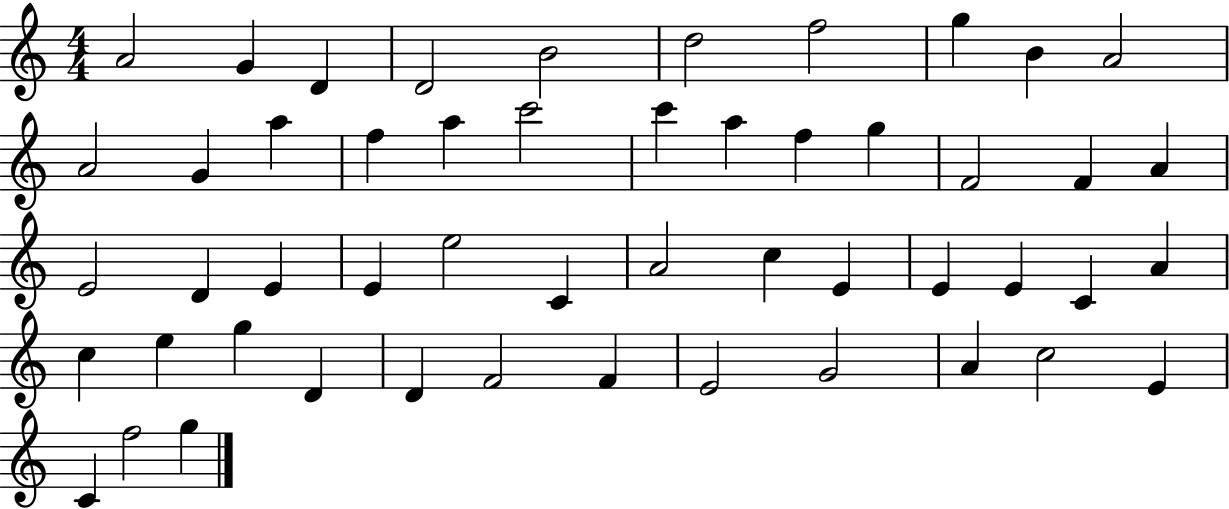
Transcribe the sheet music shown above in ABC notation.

X:1
T:
M:4/4
L:1/8
K:C
A4 G2 D2 | D4 B4 | d4 f4 | g2 B2 A4 |
A4 G2 a2 | f2 a2 c'4 | c'2 a2 f2 g2 | F4 F2 A2 |
E4 D2 E2 | E2 e4 C2 | A4 c2 E2 | E2 E2 C2 A2 |
c2 e2 g2 D2 | D2 F4 F2 | E4 G4 | A2 c4 E2 |
C2 f4 g2 |]